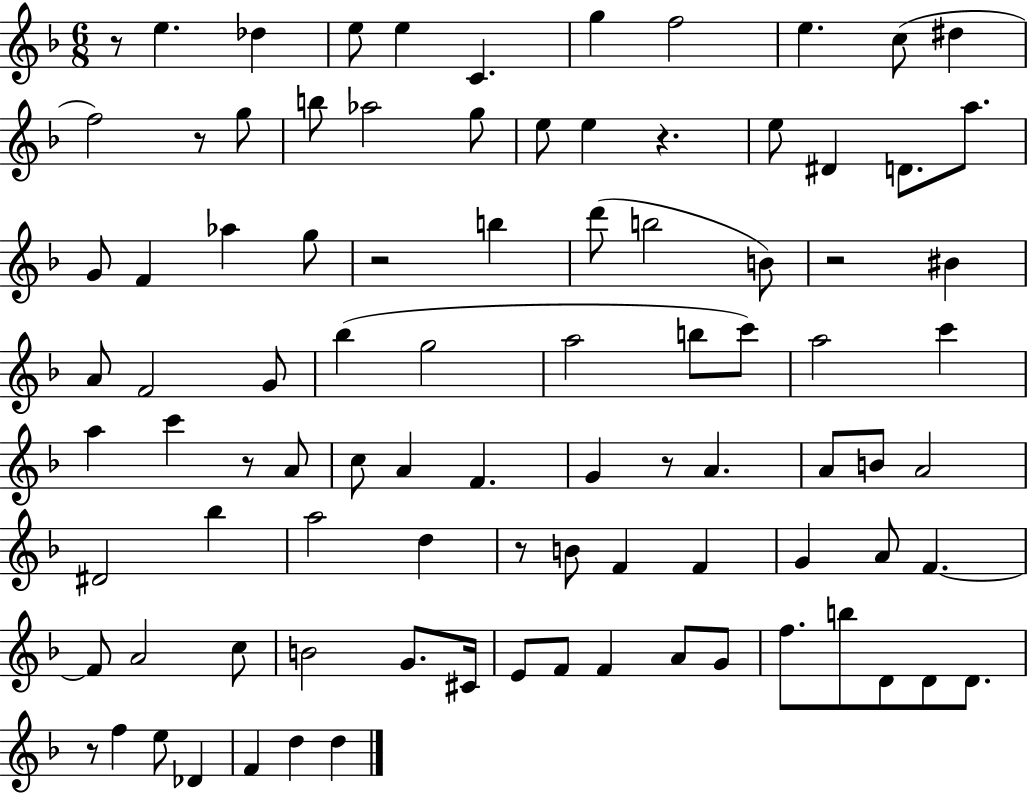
X:1
T:
M:6/8
L:1/8
K:F
z e3 _d2 | e e2 C3 | g2 f4 | e3 (c ^d2 |
f4) z g | =b _a4 g | e e2 z3 | e ^D2 =D3/2 a3/2 |
G F2 _a2 g | z4 =b2 | (d' =b4 =B) | z4 ^B2 |
A F4 G | (b2 g4 | a4 =b c') | a4 c'2 |
a2 c'2 z A | c A2 F3 | G2 z A3 | A =B A4 |
^D4 b2 | a4 d2 | z =B F2 F2 | G2 A F3- |
F A4 c | =B4 G3/2 ^C/2 | E F F2 A G | f3/2 =b D D D3/2 |
z f2 e _D2 | F2 d2 d2 |]